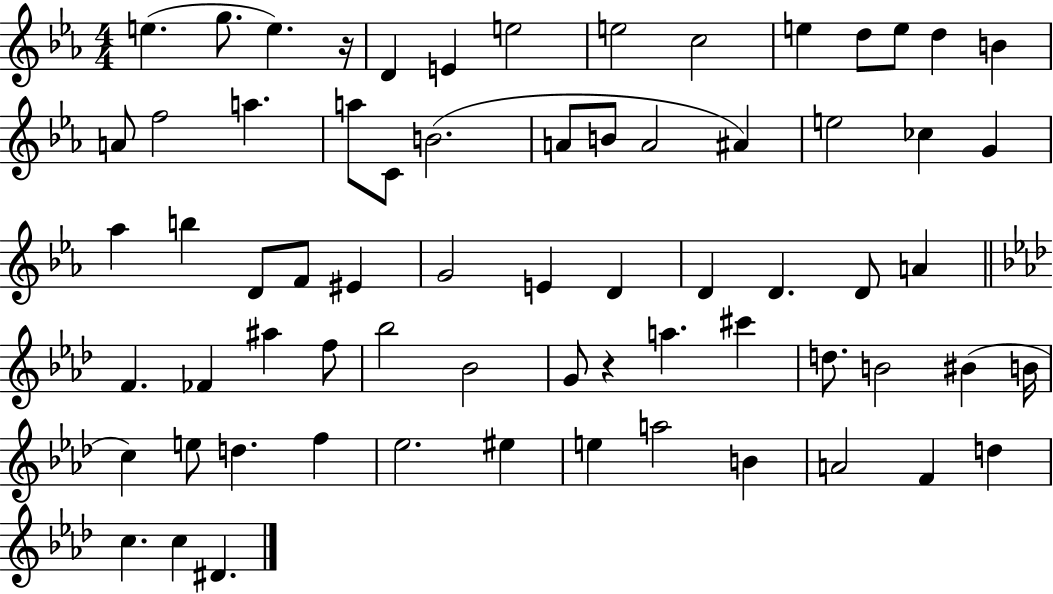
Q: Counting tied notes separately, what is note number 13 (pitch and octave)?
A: B4